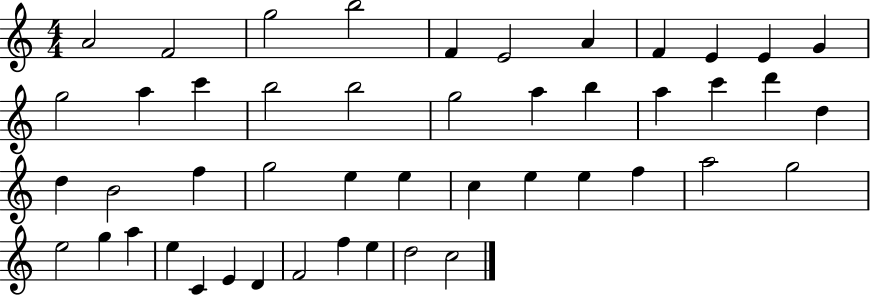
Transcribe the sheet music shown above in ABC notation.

X:1
T:
M:4/4
L:1/8
K:C
A4 F4 | g4 b4 | F2 E4 A2 | F2 E2 E2 G2 |
g4 a2 c'2 | b4 b4 | g4 a2 b2 | a2 c'2 d'2 d2 |
d2 B4 f2 | g4 e2 e2 | c2 e2 e2 f2 | a4 g4 |
e4 g2 a2 | e2 C2 E2 D2 | F4 f2 e2 | d4 c4 |]